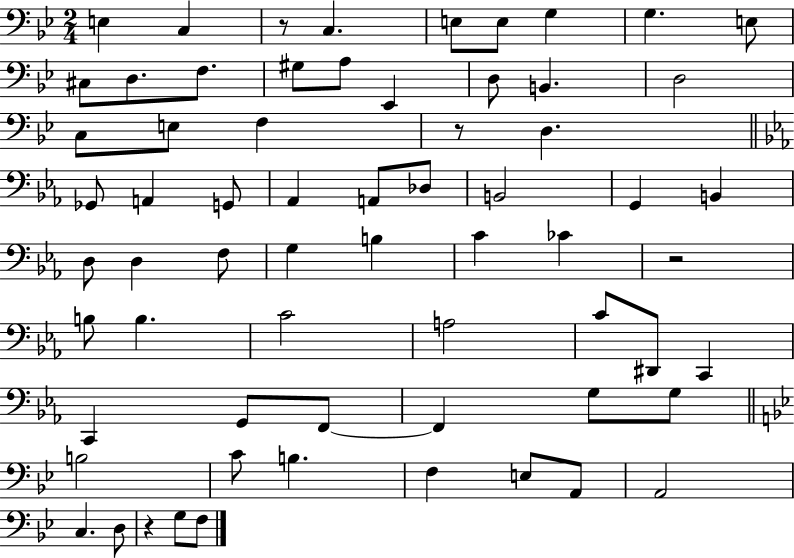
E3/q C3/q R/e C3/q. E3/e E3/e G3/q G3/q. E3/e C#3/e D3/e. F3/e. G#3/e A3/e Eb2/q D3/e B2/q. D3/h C3/e E3/e F3/q R/e D3/q. Gb2/e A2/q G2/e Ab2/q A2/e Db3/e B2/h G2/q B2/q D3/e D3/q F3/e G3/q B3/q C4/q Cb4/q R/h B3/e B3/q. C4/h A3/h C4/e D#2/e C2/q C2/q G2/e F2/e F2/q G3/e G3/e B3/h C4/e B3/q. F3/q E3/e A2/e A2/h C3/q. D3/e R/q G3/e F3/e